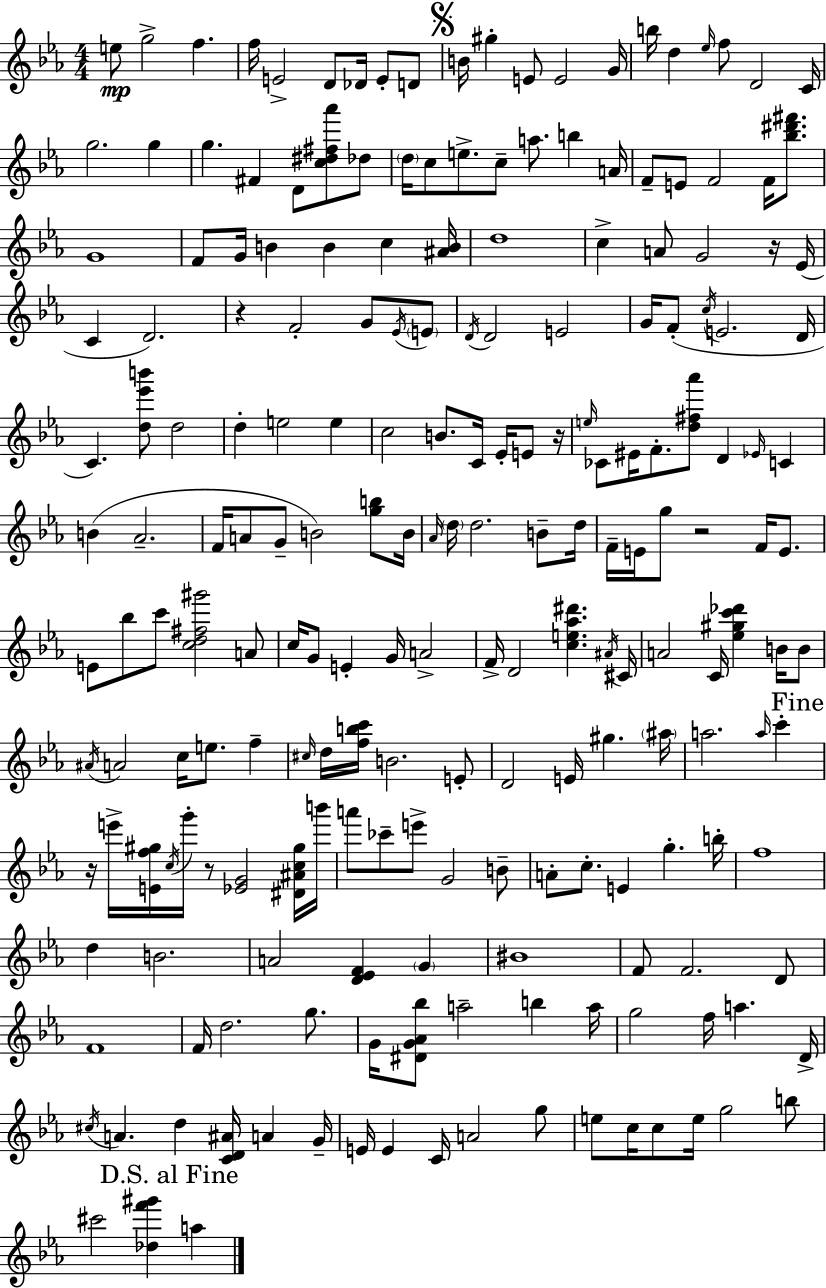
X:1
T:
M:4/4
L:1/8
K:Eb
!mp!=e !accent!g4 f3 | f/2 !accent!=E4 D _D/2 .=E =D !segno!| =B/2 .^g2 =E =E4 =G/2 | =b/2 d2 {e/2} f D4 C/2 |
g6 g2 | g3 ^F2 D [c^d^fa'] _d | d/2 c !accent!=e3/2 !tenuto!c =a3/2 =b2 =A/2 | !tenuto!F =E F4 F/2 [b^d'^f']3/2 |
G8 | F G/2 =B2 =B2 c2 [^A=B]/2 | d8 | !accent!c2 =A G4 z/2 (E/2 |
C2 D6) | z2 .F4 G {/E/2} =E | {/D/2} D4 =E4 | G/2 (.F {/c/2} =E6 D/2 |
C3) [de'=b'] d4 | .d2 =e4 =e2 | c4 =B3/2 C/2 .E/2 =E z/2 | {=e/2} _C ^E/2 .F3/2 [d^fa'] D2 {_E/2} =C2 |
(=B2 !tenuto!A6 | F/2 =A !tenuto!G =B4) [g=b] =B/2 | {A/2} d/2 d6 !tenuto!=B d/2 | !tenuto!F/2 =E/2 g z4 F/2 =E3/2 |
=E b c' [cd^f^g']4 =A | c/2 G .=E2 G/2 !accent!=A4 | !accent!F/2 D4 [c=ea^d']3 {/^A/2} ^C/2 | =A4 C/2 [e^gc'_d']2 =B/2 =B |
{/^A/2} =A4 c/2 =e3/2 !tenuto!f2 | {^c/2} d/2 [f=b=c']/2 =B6 .=E | D4 =E/2 ^g3 ^a/2 | =a6 {=a/2} .c'2 "^Fine"|
z/2 !accent!=e'/2 [=Ef^g]/2 {/c/2} .=g'/2 z [_E=G]4 [^D^Ac^g]/2 =b'/2 | =a' !tenuto!_c' !accent!=e' G4 !tenuto!=B | .=A .c3/2 =E2 .g3 .=b/2 | f8 |
d2 =B6 | =A4 [DEF]2 G2 | ^B8 | F F6 D |
F8 | F/2 d6 g3/2 | G/2 [^DGAb] !tenuto!=a4 =b2 =a/2 | g4 f/2 =a3 !accent!D/2 |
{/^c/2} =A3 d2 [=CD^A]/2 =A2 !tenuto!G/2 | =E/2 =E2 C/2 =A4 g | =e c/2 c =e/2 g4 =b | ^c'4 [_df'^g']2 =a2 "^D.S. al Fine"|]